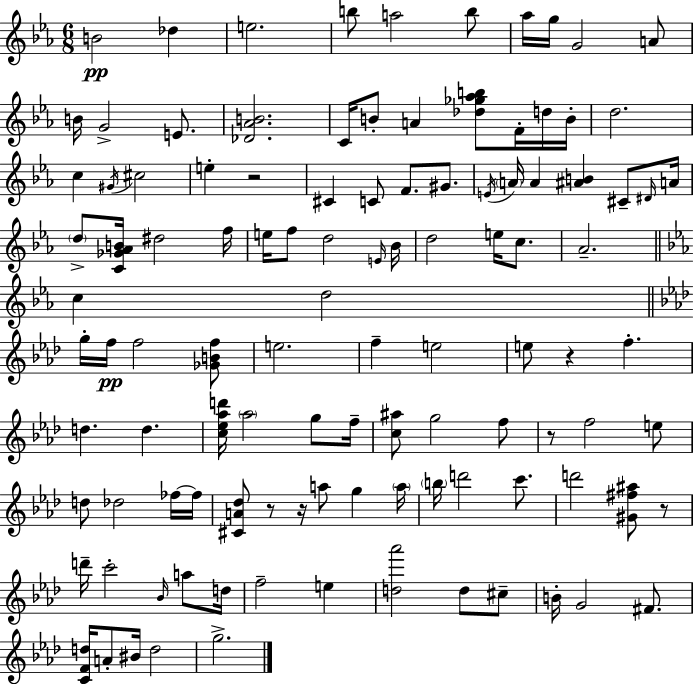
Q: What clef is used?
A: treble